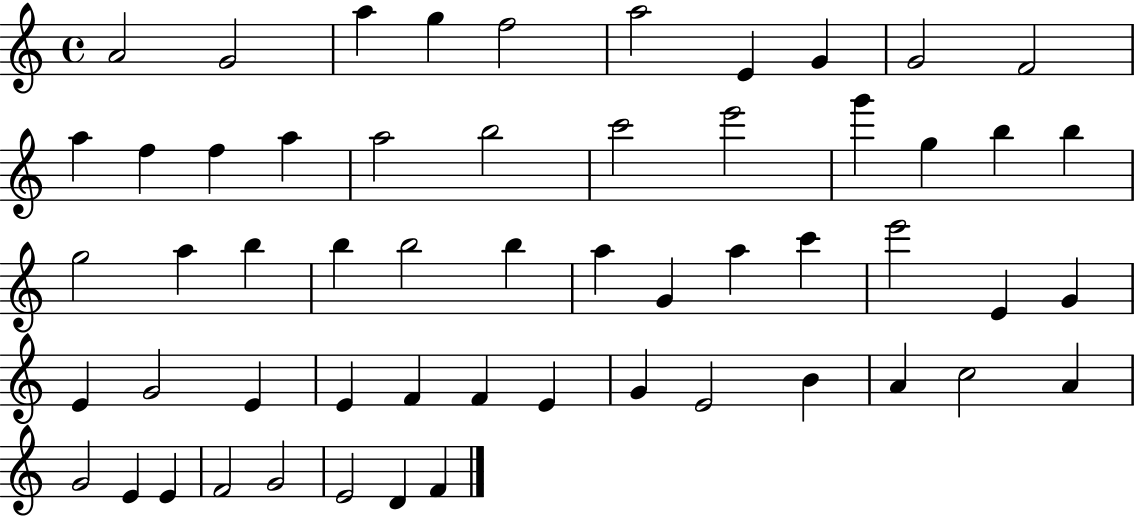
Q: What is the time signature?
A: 4/4